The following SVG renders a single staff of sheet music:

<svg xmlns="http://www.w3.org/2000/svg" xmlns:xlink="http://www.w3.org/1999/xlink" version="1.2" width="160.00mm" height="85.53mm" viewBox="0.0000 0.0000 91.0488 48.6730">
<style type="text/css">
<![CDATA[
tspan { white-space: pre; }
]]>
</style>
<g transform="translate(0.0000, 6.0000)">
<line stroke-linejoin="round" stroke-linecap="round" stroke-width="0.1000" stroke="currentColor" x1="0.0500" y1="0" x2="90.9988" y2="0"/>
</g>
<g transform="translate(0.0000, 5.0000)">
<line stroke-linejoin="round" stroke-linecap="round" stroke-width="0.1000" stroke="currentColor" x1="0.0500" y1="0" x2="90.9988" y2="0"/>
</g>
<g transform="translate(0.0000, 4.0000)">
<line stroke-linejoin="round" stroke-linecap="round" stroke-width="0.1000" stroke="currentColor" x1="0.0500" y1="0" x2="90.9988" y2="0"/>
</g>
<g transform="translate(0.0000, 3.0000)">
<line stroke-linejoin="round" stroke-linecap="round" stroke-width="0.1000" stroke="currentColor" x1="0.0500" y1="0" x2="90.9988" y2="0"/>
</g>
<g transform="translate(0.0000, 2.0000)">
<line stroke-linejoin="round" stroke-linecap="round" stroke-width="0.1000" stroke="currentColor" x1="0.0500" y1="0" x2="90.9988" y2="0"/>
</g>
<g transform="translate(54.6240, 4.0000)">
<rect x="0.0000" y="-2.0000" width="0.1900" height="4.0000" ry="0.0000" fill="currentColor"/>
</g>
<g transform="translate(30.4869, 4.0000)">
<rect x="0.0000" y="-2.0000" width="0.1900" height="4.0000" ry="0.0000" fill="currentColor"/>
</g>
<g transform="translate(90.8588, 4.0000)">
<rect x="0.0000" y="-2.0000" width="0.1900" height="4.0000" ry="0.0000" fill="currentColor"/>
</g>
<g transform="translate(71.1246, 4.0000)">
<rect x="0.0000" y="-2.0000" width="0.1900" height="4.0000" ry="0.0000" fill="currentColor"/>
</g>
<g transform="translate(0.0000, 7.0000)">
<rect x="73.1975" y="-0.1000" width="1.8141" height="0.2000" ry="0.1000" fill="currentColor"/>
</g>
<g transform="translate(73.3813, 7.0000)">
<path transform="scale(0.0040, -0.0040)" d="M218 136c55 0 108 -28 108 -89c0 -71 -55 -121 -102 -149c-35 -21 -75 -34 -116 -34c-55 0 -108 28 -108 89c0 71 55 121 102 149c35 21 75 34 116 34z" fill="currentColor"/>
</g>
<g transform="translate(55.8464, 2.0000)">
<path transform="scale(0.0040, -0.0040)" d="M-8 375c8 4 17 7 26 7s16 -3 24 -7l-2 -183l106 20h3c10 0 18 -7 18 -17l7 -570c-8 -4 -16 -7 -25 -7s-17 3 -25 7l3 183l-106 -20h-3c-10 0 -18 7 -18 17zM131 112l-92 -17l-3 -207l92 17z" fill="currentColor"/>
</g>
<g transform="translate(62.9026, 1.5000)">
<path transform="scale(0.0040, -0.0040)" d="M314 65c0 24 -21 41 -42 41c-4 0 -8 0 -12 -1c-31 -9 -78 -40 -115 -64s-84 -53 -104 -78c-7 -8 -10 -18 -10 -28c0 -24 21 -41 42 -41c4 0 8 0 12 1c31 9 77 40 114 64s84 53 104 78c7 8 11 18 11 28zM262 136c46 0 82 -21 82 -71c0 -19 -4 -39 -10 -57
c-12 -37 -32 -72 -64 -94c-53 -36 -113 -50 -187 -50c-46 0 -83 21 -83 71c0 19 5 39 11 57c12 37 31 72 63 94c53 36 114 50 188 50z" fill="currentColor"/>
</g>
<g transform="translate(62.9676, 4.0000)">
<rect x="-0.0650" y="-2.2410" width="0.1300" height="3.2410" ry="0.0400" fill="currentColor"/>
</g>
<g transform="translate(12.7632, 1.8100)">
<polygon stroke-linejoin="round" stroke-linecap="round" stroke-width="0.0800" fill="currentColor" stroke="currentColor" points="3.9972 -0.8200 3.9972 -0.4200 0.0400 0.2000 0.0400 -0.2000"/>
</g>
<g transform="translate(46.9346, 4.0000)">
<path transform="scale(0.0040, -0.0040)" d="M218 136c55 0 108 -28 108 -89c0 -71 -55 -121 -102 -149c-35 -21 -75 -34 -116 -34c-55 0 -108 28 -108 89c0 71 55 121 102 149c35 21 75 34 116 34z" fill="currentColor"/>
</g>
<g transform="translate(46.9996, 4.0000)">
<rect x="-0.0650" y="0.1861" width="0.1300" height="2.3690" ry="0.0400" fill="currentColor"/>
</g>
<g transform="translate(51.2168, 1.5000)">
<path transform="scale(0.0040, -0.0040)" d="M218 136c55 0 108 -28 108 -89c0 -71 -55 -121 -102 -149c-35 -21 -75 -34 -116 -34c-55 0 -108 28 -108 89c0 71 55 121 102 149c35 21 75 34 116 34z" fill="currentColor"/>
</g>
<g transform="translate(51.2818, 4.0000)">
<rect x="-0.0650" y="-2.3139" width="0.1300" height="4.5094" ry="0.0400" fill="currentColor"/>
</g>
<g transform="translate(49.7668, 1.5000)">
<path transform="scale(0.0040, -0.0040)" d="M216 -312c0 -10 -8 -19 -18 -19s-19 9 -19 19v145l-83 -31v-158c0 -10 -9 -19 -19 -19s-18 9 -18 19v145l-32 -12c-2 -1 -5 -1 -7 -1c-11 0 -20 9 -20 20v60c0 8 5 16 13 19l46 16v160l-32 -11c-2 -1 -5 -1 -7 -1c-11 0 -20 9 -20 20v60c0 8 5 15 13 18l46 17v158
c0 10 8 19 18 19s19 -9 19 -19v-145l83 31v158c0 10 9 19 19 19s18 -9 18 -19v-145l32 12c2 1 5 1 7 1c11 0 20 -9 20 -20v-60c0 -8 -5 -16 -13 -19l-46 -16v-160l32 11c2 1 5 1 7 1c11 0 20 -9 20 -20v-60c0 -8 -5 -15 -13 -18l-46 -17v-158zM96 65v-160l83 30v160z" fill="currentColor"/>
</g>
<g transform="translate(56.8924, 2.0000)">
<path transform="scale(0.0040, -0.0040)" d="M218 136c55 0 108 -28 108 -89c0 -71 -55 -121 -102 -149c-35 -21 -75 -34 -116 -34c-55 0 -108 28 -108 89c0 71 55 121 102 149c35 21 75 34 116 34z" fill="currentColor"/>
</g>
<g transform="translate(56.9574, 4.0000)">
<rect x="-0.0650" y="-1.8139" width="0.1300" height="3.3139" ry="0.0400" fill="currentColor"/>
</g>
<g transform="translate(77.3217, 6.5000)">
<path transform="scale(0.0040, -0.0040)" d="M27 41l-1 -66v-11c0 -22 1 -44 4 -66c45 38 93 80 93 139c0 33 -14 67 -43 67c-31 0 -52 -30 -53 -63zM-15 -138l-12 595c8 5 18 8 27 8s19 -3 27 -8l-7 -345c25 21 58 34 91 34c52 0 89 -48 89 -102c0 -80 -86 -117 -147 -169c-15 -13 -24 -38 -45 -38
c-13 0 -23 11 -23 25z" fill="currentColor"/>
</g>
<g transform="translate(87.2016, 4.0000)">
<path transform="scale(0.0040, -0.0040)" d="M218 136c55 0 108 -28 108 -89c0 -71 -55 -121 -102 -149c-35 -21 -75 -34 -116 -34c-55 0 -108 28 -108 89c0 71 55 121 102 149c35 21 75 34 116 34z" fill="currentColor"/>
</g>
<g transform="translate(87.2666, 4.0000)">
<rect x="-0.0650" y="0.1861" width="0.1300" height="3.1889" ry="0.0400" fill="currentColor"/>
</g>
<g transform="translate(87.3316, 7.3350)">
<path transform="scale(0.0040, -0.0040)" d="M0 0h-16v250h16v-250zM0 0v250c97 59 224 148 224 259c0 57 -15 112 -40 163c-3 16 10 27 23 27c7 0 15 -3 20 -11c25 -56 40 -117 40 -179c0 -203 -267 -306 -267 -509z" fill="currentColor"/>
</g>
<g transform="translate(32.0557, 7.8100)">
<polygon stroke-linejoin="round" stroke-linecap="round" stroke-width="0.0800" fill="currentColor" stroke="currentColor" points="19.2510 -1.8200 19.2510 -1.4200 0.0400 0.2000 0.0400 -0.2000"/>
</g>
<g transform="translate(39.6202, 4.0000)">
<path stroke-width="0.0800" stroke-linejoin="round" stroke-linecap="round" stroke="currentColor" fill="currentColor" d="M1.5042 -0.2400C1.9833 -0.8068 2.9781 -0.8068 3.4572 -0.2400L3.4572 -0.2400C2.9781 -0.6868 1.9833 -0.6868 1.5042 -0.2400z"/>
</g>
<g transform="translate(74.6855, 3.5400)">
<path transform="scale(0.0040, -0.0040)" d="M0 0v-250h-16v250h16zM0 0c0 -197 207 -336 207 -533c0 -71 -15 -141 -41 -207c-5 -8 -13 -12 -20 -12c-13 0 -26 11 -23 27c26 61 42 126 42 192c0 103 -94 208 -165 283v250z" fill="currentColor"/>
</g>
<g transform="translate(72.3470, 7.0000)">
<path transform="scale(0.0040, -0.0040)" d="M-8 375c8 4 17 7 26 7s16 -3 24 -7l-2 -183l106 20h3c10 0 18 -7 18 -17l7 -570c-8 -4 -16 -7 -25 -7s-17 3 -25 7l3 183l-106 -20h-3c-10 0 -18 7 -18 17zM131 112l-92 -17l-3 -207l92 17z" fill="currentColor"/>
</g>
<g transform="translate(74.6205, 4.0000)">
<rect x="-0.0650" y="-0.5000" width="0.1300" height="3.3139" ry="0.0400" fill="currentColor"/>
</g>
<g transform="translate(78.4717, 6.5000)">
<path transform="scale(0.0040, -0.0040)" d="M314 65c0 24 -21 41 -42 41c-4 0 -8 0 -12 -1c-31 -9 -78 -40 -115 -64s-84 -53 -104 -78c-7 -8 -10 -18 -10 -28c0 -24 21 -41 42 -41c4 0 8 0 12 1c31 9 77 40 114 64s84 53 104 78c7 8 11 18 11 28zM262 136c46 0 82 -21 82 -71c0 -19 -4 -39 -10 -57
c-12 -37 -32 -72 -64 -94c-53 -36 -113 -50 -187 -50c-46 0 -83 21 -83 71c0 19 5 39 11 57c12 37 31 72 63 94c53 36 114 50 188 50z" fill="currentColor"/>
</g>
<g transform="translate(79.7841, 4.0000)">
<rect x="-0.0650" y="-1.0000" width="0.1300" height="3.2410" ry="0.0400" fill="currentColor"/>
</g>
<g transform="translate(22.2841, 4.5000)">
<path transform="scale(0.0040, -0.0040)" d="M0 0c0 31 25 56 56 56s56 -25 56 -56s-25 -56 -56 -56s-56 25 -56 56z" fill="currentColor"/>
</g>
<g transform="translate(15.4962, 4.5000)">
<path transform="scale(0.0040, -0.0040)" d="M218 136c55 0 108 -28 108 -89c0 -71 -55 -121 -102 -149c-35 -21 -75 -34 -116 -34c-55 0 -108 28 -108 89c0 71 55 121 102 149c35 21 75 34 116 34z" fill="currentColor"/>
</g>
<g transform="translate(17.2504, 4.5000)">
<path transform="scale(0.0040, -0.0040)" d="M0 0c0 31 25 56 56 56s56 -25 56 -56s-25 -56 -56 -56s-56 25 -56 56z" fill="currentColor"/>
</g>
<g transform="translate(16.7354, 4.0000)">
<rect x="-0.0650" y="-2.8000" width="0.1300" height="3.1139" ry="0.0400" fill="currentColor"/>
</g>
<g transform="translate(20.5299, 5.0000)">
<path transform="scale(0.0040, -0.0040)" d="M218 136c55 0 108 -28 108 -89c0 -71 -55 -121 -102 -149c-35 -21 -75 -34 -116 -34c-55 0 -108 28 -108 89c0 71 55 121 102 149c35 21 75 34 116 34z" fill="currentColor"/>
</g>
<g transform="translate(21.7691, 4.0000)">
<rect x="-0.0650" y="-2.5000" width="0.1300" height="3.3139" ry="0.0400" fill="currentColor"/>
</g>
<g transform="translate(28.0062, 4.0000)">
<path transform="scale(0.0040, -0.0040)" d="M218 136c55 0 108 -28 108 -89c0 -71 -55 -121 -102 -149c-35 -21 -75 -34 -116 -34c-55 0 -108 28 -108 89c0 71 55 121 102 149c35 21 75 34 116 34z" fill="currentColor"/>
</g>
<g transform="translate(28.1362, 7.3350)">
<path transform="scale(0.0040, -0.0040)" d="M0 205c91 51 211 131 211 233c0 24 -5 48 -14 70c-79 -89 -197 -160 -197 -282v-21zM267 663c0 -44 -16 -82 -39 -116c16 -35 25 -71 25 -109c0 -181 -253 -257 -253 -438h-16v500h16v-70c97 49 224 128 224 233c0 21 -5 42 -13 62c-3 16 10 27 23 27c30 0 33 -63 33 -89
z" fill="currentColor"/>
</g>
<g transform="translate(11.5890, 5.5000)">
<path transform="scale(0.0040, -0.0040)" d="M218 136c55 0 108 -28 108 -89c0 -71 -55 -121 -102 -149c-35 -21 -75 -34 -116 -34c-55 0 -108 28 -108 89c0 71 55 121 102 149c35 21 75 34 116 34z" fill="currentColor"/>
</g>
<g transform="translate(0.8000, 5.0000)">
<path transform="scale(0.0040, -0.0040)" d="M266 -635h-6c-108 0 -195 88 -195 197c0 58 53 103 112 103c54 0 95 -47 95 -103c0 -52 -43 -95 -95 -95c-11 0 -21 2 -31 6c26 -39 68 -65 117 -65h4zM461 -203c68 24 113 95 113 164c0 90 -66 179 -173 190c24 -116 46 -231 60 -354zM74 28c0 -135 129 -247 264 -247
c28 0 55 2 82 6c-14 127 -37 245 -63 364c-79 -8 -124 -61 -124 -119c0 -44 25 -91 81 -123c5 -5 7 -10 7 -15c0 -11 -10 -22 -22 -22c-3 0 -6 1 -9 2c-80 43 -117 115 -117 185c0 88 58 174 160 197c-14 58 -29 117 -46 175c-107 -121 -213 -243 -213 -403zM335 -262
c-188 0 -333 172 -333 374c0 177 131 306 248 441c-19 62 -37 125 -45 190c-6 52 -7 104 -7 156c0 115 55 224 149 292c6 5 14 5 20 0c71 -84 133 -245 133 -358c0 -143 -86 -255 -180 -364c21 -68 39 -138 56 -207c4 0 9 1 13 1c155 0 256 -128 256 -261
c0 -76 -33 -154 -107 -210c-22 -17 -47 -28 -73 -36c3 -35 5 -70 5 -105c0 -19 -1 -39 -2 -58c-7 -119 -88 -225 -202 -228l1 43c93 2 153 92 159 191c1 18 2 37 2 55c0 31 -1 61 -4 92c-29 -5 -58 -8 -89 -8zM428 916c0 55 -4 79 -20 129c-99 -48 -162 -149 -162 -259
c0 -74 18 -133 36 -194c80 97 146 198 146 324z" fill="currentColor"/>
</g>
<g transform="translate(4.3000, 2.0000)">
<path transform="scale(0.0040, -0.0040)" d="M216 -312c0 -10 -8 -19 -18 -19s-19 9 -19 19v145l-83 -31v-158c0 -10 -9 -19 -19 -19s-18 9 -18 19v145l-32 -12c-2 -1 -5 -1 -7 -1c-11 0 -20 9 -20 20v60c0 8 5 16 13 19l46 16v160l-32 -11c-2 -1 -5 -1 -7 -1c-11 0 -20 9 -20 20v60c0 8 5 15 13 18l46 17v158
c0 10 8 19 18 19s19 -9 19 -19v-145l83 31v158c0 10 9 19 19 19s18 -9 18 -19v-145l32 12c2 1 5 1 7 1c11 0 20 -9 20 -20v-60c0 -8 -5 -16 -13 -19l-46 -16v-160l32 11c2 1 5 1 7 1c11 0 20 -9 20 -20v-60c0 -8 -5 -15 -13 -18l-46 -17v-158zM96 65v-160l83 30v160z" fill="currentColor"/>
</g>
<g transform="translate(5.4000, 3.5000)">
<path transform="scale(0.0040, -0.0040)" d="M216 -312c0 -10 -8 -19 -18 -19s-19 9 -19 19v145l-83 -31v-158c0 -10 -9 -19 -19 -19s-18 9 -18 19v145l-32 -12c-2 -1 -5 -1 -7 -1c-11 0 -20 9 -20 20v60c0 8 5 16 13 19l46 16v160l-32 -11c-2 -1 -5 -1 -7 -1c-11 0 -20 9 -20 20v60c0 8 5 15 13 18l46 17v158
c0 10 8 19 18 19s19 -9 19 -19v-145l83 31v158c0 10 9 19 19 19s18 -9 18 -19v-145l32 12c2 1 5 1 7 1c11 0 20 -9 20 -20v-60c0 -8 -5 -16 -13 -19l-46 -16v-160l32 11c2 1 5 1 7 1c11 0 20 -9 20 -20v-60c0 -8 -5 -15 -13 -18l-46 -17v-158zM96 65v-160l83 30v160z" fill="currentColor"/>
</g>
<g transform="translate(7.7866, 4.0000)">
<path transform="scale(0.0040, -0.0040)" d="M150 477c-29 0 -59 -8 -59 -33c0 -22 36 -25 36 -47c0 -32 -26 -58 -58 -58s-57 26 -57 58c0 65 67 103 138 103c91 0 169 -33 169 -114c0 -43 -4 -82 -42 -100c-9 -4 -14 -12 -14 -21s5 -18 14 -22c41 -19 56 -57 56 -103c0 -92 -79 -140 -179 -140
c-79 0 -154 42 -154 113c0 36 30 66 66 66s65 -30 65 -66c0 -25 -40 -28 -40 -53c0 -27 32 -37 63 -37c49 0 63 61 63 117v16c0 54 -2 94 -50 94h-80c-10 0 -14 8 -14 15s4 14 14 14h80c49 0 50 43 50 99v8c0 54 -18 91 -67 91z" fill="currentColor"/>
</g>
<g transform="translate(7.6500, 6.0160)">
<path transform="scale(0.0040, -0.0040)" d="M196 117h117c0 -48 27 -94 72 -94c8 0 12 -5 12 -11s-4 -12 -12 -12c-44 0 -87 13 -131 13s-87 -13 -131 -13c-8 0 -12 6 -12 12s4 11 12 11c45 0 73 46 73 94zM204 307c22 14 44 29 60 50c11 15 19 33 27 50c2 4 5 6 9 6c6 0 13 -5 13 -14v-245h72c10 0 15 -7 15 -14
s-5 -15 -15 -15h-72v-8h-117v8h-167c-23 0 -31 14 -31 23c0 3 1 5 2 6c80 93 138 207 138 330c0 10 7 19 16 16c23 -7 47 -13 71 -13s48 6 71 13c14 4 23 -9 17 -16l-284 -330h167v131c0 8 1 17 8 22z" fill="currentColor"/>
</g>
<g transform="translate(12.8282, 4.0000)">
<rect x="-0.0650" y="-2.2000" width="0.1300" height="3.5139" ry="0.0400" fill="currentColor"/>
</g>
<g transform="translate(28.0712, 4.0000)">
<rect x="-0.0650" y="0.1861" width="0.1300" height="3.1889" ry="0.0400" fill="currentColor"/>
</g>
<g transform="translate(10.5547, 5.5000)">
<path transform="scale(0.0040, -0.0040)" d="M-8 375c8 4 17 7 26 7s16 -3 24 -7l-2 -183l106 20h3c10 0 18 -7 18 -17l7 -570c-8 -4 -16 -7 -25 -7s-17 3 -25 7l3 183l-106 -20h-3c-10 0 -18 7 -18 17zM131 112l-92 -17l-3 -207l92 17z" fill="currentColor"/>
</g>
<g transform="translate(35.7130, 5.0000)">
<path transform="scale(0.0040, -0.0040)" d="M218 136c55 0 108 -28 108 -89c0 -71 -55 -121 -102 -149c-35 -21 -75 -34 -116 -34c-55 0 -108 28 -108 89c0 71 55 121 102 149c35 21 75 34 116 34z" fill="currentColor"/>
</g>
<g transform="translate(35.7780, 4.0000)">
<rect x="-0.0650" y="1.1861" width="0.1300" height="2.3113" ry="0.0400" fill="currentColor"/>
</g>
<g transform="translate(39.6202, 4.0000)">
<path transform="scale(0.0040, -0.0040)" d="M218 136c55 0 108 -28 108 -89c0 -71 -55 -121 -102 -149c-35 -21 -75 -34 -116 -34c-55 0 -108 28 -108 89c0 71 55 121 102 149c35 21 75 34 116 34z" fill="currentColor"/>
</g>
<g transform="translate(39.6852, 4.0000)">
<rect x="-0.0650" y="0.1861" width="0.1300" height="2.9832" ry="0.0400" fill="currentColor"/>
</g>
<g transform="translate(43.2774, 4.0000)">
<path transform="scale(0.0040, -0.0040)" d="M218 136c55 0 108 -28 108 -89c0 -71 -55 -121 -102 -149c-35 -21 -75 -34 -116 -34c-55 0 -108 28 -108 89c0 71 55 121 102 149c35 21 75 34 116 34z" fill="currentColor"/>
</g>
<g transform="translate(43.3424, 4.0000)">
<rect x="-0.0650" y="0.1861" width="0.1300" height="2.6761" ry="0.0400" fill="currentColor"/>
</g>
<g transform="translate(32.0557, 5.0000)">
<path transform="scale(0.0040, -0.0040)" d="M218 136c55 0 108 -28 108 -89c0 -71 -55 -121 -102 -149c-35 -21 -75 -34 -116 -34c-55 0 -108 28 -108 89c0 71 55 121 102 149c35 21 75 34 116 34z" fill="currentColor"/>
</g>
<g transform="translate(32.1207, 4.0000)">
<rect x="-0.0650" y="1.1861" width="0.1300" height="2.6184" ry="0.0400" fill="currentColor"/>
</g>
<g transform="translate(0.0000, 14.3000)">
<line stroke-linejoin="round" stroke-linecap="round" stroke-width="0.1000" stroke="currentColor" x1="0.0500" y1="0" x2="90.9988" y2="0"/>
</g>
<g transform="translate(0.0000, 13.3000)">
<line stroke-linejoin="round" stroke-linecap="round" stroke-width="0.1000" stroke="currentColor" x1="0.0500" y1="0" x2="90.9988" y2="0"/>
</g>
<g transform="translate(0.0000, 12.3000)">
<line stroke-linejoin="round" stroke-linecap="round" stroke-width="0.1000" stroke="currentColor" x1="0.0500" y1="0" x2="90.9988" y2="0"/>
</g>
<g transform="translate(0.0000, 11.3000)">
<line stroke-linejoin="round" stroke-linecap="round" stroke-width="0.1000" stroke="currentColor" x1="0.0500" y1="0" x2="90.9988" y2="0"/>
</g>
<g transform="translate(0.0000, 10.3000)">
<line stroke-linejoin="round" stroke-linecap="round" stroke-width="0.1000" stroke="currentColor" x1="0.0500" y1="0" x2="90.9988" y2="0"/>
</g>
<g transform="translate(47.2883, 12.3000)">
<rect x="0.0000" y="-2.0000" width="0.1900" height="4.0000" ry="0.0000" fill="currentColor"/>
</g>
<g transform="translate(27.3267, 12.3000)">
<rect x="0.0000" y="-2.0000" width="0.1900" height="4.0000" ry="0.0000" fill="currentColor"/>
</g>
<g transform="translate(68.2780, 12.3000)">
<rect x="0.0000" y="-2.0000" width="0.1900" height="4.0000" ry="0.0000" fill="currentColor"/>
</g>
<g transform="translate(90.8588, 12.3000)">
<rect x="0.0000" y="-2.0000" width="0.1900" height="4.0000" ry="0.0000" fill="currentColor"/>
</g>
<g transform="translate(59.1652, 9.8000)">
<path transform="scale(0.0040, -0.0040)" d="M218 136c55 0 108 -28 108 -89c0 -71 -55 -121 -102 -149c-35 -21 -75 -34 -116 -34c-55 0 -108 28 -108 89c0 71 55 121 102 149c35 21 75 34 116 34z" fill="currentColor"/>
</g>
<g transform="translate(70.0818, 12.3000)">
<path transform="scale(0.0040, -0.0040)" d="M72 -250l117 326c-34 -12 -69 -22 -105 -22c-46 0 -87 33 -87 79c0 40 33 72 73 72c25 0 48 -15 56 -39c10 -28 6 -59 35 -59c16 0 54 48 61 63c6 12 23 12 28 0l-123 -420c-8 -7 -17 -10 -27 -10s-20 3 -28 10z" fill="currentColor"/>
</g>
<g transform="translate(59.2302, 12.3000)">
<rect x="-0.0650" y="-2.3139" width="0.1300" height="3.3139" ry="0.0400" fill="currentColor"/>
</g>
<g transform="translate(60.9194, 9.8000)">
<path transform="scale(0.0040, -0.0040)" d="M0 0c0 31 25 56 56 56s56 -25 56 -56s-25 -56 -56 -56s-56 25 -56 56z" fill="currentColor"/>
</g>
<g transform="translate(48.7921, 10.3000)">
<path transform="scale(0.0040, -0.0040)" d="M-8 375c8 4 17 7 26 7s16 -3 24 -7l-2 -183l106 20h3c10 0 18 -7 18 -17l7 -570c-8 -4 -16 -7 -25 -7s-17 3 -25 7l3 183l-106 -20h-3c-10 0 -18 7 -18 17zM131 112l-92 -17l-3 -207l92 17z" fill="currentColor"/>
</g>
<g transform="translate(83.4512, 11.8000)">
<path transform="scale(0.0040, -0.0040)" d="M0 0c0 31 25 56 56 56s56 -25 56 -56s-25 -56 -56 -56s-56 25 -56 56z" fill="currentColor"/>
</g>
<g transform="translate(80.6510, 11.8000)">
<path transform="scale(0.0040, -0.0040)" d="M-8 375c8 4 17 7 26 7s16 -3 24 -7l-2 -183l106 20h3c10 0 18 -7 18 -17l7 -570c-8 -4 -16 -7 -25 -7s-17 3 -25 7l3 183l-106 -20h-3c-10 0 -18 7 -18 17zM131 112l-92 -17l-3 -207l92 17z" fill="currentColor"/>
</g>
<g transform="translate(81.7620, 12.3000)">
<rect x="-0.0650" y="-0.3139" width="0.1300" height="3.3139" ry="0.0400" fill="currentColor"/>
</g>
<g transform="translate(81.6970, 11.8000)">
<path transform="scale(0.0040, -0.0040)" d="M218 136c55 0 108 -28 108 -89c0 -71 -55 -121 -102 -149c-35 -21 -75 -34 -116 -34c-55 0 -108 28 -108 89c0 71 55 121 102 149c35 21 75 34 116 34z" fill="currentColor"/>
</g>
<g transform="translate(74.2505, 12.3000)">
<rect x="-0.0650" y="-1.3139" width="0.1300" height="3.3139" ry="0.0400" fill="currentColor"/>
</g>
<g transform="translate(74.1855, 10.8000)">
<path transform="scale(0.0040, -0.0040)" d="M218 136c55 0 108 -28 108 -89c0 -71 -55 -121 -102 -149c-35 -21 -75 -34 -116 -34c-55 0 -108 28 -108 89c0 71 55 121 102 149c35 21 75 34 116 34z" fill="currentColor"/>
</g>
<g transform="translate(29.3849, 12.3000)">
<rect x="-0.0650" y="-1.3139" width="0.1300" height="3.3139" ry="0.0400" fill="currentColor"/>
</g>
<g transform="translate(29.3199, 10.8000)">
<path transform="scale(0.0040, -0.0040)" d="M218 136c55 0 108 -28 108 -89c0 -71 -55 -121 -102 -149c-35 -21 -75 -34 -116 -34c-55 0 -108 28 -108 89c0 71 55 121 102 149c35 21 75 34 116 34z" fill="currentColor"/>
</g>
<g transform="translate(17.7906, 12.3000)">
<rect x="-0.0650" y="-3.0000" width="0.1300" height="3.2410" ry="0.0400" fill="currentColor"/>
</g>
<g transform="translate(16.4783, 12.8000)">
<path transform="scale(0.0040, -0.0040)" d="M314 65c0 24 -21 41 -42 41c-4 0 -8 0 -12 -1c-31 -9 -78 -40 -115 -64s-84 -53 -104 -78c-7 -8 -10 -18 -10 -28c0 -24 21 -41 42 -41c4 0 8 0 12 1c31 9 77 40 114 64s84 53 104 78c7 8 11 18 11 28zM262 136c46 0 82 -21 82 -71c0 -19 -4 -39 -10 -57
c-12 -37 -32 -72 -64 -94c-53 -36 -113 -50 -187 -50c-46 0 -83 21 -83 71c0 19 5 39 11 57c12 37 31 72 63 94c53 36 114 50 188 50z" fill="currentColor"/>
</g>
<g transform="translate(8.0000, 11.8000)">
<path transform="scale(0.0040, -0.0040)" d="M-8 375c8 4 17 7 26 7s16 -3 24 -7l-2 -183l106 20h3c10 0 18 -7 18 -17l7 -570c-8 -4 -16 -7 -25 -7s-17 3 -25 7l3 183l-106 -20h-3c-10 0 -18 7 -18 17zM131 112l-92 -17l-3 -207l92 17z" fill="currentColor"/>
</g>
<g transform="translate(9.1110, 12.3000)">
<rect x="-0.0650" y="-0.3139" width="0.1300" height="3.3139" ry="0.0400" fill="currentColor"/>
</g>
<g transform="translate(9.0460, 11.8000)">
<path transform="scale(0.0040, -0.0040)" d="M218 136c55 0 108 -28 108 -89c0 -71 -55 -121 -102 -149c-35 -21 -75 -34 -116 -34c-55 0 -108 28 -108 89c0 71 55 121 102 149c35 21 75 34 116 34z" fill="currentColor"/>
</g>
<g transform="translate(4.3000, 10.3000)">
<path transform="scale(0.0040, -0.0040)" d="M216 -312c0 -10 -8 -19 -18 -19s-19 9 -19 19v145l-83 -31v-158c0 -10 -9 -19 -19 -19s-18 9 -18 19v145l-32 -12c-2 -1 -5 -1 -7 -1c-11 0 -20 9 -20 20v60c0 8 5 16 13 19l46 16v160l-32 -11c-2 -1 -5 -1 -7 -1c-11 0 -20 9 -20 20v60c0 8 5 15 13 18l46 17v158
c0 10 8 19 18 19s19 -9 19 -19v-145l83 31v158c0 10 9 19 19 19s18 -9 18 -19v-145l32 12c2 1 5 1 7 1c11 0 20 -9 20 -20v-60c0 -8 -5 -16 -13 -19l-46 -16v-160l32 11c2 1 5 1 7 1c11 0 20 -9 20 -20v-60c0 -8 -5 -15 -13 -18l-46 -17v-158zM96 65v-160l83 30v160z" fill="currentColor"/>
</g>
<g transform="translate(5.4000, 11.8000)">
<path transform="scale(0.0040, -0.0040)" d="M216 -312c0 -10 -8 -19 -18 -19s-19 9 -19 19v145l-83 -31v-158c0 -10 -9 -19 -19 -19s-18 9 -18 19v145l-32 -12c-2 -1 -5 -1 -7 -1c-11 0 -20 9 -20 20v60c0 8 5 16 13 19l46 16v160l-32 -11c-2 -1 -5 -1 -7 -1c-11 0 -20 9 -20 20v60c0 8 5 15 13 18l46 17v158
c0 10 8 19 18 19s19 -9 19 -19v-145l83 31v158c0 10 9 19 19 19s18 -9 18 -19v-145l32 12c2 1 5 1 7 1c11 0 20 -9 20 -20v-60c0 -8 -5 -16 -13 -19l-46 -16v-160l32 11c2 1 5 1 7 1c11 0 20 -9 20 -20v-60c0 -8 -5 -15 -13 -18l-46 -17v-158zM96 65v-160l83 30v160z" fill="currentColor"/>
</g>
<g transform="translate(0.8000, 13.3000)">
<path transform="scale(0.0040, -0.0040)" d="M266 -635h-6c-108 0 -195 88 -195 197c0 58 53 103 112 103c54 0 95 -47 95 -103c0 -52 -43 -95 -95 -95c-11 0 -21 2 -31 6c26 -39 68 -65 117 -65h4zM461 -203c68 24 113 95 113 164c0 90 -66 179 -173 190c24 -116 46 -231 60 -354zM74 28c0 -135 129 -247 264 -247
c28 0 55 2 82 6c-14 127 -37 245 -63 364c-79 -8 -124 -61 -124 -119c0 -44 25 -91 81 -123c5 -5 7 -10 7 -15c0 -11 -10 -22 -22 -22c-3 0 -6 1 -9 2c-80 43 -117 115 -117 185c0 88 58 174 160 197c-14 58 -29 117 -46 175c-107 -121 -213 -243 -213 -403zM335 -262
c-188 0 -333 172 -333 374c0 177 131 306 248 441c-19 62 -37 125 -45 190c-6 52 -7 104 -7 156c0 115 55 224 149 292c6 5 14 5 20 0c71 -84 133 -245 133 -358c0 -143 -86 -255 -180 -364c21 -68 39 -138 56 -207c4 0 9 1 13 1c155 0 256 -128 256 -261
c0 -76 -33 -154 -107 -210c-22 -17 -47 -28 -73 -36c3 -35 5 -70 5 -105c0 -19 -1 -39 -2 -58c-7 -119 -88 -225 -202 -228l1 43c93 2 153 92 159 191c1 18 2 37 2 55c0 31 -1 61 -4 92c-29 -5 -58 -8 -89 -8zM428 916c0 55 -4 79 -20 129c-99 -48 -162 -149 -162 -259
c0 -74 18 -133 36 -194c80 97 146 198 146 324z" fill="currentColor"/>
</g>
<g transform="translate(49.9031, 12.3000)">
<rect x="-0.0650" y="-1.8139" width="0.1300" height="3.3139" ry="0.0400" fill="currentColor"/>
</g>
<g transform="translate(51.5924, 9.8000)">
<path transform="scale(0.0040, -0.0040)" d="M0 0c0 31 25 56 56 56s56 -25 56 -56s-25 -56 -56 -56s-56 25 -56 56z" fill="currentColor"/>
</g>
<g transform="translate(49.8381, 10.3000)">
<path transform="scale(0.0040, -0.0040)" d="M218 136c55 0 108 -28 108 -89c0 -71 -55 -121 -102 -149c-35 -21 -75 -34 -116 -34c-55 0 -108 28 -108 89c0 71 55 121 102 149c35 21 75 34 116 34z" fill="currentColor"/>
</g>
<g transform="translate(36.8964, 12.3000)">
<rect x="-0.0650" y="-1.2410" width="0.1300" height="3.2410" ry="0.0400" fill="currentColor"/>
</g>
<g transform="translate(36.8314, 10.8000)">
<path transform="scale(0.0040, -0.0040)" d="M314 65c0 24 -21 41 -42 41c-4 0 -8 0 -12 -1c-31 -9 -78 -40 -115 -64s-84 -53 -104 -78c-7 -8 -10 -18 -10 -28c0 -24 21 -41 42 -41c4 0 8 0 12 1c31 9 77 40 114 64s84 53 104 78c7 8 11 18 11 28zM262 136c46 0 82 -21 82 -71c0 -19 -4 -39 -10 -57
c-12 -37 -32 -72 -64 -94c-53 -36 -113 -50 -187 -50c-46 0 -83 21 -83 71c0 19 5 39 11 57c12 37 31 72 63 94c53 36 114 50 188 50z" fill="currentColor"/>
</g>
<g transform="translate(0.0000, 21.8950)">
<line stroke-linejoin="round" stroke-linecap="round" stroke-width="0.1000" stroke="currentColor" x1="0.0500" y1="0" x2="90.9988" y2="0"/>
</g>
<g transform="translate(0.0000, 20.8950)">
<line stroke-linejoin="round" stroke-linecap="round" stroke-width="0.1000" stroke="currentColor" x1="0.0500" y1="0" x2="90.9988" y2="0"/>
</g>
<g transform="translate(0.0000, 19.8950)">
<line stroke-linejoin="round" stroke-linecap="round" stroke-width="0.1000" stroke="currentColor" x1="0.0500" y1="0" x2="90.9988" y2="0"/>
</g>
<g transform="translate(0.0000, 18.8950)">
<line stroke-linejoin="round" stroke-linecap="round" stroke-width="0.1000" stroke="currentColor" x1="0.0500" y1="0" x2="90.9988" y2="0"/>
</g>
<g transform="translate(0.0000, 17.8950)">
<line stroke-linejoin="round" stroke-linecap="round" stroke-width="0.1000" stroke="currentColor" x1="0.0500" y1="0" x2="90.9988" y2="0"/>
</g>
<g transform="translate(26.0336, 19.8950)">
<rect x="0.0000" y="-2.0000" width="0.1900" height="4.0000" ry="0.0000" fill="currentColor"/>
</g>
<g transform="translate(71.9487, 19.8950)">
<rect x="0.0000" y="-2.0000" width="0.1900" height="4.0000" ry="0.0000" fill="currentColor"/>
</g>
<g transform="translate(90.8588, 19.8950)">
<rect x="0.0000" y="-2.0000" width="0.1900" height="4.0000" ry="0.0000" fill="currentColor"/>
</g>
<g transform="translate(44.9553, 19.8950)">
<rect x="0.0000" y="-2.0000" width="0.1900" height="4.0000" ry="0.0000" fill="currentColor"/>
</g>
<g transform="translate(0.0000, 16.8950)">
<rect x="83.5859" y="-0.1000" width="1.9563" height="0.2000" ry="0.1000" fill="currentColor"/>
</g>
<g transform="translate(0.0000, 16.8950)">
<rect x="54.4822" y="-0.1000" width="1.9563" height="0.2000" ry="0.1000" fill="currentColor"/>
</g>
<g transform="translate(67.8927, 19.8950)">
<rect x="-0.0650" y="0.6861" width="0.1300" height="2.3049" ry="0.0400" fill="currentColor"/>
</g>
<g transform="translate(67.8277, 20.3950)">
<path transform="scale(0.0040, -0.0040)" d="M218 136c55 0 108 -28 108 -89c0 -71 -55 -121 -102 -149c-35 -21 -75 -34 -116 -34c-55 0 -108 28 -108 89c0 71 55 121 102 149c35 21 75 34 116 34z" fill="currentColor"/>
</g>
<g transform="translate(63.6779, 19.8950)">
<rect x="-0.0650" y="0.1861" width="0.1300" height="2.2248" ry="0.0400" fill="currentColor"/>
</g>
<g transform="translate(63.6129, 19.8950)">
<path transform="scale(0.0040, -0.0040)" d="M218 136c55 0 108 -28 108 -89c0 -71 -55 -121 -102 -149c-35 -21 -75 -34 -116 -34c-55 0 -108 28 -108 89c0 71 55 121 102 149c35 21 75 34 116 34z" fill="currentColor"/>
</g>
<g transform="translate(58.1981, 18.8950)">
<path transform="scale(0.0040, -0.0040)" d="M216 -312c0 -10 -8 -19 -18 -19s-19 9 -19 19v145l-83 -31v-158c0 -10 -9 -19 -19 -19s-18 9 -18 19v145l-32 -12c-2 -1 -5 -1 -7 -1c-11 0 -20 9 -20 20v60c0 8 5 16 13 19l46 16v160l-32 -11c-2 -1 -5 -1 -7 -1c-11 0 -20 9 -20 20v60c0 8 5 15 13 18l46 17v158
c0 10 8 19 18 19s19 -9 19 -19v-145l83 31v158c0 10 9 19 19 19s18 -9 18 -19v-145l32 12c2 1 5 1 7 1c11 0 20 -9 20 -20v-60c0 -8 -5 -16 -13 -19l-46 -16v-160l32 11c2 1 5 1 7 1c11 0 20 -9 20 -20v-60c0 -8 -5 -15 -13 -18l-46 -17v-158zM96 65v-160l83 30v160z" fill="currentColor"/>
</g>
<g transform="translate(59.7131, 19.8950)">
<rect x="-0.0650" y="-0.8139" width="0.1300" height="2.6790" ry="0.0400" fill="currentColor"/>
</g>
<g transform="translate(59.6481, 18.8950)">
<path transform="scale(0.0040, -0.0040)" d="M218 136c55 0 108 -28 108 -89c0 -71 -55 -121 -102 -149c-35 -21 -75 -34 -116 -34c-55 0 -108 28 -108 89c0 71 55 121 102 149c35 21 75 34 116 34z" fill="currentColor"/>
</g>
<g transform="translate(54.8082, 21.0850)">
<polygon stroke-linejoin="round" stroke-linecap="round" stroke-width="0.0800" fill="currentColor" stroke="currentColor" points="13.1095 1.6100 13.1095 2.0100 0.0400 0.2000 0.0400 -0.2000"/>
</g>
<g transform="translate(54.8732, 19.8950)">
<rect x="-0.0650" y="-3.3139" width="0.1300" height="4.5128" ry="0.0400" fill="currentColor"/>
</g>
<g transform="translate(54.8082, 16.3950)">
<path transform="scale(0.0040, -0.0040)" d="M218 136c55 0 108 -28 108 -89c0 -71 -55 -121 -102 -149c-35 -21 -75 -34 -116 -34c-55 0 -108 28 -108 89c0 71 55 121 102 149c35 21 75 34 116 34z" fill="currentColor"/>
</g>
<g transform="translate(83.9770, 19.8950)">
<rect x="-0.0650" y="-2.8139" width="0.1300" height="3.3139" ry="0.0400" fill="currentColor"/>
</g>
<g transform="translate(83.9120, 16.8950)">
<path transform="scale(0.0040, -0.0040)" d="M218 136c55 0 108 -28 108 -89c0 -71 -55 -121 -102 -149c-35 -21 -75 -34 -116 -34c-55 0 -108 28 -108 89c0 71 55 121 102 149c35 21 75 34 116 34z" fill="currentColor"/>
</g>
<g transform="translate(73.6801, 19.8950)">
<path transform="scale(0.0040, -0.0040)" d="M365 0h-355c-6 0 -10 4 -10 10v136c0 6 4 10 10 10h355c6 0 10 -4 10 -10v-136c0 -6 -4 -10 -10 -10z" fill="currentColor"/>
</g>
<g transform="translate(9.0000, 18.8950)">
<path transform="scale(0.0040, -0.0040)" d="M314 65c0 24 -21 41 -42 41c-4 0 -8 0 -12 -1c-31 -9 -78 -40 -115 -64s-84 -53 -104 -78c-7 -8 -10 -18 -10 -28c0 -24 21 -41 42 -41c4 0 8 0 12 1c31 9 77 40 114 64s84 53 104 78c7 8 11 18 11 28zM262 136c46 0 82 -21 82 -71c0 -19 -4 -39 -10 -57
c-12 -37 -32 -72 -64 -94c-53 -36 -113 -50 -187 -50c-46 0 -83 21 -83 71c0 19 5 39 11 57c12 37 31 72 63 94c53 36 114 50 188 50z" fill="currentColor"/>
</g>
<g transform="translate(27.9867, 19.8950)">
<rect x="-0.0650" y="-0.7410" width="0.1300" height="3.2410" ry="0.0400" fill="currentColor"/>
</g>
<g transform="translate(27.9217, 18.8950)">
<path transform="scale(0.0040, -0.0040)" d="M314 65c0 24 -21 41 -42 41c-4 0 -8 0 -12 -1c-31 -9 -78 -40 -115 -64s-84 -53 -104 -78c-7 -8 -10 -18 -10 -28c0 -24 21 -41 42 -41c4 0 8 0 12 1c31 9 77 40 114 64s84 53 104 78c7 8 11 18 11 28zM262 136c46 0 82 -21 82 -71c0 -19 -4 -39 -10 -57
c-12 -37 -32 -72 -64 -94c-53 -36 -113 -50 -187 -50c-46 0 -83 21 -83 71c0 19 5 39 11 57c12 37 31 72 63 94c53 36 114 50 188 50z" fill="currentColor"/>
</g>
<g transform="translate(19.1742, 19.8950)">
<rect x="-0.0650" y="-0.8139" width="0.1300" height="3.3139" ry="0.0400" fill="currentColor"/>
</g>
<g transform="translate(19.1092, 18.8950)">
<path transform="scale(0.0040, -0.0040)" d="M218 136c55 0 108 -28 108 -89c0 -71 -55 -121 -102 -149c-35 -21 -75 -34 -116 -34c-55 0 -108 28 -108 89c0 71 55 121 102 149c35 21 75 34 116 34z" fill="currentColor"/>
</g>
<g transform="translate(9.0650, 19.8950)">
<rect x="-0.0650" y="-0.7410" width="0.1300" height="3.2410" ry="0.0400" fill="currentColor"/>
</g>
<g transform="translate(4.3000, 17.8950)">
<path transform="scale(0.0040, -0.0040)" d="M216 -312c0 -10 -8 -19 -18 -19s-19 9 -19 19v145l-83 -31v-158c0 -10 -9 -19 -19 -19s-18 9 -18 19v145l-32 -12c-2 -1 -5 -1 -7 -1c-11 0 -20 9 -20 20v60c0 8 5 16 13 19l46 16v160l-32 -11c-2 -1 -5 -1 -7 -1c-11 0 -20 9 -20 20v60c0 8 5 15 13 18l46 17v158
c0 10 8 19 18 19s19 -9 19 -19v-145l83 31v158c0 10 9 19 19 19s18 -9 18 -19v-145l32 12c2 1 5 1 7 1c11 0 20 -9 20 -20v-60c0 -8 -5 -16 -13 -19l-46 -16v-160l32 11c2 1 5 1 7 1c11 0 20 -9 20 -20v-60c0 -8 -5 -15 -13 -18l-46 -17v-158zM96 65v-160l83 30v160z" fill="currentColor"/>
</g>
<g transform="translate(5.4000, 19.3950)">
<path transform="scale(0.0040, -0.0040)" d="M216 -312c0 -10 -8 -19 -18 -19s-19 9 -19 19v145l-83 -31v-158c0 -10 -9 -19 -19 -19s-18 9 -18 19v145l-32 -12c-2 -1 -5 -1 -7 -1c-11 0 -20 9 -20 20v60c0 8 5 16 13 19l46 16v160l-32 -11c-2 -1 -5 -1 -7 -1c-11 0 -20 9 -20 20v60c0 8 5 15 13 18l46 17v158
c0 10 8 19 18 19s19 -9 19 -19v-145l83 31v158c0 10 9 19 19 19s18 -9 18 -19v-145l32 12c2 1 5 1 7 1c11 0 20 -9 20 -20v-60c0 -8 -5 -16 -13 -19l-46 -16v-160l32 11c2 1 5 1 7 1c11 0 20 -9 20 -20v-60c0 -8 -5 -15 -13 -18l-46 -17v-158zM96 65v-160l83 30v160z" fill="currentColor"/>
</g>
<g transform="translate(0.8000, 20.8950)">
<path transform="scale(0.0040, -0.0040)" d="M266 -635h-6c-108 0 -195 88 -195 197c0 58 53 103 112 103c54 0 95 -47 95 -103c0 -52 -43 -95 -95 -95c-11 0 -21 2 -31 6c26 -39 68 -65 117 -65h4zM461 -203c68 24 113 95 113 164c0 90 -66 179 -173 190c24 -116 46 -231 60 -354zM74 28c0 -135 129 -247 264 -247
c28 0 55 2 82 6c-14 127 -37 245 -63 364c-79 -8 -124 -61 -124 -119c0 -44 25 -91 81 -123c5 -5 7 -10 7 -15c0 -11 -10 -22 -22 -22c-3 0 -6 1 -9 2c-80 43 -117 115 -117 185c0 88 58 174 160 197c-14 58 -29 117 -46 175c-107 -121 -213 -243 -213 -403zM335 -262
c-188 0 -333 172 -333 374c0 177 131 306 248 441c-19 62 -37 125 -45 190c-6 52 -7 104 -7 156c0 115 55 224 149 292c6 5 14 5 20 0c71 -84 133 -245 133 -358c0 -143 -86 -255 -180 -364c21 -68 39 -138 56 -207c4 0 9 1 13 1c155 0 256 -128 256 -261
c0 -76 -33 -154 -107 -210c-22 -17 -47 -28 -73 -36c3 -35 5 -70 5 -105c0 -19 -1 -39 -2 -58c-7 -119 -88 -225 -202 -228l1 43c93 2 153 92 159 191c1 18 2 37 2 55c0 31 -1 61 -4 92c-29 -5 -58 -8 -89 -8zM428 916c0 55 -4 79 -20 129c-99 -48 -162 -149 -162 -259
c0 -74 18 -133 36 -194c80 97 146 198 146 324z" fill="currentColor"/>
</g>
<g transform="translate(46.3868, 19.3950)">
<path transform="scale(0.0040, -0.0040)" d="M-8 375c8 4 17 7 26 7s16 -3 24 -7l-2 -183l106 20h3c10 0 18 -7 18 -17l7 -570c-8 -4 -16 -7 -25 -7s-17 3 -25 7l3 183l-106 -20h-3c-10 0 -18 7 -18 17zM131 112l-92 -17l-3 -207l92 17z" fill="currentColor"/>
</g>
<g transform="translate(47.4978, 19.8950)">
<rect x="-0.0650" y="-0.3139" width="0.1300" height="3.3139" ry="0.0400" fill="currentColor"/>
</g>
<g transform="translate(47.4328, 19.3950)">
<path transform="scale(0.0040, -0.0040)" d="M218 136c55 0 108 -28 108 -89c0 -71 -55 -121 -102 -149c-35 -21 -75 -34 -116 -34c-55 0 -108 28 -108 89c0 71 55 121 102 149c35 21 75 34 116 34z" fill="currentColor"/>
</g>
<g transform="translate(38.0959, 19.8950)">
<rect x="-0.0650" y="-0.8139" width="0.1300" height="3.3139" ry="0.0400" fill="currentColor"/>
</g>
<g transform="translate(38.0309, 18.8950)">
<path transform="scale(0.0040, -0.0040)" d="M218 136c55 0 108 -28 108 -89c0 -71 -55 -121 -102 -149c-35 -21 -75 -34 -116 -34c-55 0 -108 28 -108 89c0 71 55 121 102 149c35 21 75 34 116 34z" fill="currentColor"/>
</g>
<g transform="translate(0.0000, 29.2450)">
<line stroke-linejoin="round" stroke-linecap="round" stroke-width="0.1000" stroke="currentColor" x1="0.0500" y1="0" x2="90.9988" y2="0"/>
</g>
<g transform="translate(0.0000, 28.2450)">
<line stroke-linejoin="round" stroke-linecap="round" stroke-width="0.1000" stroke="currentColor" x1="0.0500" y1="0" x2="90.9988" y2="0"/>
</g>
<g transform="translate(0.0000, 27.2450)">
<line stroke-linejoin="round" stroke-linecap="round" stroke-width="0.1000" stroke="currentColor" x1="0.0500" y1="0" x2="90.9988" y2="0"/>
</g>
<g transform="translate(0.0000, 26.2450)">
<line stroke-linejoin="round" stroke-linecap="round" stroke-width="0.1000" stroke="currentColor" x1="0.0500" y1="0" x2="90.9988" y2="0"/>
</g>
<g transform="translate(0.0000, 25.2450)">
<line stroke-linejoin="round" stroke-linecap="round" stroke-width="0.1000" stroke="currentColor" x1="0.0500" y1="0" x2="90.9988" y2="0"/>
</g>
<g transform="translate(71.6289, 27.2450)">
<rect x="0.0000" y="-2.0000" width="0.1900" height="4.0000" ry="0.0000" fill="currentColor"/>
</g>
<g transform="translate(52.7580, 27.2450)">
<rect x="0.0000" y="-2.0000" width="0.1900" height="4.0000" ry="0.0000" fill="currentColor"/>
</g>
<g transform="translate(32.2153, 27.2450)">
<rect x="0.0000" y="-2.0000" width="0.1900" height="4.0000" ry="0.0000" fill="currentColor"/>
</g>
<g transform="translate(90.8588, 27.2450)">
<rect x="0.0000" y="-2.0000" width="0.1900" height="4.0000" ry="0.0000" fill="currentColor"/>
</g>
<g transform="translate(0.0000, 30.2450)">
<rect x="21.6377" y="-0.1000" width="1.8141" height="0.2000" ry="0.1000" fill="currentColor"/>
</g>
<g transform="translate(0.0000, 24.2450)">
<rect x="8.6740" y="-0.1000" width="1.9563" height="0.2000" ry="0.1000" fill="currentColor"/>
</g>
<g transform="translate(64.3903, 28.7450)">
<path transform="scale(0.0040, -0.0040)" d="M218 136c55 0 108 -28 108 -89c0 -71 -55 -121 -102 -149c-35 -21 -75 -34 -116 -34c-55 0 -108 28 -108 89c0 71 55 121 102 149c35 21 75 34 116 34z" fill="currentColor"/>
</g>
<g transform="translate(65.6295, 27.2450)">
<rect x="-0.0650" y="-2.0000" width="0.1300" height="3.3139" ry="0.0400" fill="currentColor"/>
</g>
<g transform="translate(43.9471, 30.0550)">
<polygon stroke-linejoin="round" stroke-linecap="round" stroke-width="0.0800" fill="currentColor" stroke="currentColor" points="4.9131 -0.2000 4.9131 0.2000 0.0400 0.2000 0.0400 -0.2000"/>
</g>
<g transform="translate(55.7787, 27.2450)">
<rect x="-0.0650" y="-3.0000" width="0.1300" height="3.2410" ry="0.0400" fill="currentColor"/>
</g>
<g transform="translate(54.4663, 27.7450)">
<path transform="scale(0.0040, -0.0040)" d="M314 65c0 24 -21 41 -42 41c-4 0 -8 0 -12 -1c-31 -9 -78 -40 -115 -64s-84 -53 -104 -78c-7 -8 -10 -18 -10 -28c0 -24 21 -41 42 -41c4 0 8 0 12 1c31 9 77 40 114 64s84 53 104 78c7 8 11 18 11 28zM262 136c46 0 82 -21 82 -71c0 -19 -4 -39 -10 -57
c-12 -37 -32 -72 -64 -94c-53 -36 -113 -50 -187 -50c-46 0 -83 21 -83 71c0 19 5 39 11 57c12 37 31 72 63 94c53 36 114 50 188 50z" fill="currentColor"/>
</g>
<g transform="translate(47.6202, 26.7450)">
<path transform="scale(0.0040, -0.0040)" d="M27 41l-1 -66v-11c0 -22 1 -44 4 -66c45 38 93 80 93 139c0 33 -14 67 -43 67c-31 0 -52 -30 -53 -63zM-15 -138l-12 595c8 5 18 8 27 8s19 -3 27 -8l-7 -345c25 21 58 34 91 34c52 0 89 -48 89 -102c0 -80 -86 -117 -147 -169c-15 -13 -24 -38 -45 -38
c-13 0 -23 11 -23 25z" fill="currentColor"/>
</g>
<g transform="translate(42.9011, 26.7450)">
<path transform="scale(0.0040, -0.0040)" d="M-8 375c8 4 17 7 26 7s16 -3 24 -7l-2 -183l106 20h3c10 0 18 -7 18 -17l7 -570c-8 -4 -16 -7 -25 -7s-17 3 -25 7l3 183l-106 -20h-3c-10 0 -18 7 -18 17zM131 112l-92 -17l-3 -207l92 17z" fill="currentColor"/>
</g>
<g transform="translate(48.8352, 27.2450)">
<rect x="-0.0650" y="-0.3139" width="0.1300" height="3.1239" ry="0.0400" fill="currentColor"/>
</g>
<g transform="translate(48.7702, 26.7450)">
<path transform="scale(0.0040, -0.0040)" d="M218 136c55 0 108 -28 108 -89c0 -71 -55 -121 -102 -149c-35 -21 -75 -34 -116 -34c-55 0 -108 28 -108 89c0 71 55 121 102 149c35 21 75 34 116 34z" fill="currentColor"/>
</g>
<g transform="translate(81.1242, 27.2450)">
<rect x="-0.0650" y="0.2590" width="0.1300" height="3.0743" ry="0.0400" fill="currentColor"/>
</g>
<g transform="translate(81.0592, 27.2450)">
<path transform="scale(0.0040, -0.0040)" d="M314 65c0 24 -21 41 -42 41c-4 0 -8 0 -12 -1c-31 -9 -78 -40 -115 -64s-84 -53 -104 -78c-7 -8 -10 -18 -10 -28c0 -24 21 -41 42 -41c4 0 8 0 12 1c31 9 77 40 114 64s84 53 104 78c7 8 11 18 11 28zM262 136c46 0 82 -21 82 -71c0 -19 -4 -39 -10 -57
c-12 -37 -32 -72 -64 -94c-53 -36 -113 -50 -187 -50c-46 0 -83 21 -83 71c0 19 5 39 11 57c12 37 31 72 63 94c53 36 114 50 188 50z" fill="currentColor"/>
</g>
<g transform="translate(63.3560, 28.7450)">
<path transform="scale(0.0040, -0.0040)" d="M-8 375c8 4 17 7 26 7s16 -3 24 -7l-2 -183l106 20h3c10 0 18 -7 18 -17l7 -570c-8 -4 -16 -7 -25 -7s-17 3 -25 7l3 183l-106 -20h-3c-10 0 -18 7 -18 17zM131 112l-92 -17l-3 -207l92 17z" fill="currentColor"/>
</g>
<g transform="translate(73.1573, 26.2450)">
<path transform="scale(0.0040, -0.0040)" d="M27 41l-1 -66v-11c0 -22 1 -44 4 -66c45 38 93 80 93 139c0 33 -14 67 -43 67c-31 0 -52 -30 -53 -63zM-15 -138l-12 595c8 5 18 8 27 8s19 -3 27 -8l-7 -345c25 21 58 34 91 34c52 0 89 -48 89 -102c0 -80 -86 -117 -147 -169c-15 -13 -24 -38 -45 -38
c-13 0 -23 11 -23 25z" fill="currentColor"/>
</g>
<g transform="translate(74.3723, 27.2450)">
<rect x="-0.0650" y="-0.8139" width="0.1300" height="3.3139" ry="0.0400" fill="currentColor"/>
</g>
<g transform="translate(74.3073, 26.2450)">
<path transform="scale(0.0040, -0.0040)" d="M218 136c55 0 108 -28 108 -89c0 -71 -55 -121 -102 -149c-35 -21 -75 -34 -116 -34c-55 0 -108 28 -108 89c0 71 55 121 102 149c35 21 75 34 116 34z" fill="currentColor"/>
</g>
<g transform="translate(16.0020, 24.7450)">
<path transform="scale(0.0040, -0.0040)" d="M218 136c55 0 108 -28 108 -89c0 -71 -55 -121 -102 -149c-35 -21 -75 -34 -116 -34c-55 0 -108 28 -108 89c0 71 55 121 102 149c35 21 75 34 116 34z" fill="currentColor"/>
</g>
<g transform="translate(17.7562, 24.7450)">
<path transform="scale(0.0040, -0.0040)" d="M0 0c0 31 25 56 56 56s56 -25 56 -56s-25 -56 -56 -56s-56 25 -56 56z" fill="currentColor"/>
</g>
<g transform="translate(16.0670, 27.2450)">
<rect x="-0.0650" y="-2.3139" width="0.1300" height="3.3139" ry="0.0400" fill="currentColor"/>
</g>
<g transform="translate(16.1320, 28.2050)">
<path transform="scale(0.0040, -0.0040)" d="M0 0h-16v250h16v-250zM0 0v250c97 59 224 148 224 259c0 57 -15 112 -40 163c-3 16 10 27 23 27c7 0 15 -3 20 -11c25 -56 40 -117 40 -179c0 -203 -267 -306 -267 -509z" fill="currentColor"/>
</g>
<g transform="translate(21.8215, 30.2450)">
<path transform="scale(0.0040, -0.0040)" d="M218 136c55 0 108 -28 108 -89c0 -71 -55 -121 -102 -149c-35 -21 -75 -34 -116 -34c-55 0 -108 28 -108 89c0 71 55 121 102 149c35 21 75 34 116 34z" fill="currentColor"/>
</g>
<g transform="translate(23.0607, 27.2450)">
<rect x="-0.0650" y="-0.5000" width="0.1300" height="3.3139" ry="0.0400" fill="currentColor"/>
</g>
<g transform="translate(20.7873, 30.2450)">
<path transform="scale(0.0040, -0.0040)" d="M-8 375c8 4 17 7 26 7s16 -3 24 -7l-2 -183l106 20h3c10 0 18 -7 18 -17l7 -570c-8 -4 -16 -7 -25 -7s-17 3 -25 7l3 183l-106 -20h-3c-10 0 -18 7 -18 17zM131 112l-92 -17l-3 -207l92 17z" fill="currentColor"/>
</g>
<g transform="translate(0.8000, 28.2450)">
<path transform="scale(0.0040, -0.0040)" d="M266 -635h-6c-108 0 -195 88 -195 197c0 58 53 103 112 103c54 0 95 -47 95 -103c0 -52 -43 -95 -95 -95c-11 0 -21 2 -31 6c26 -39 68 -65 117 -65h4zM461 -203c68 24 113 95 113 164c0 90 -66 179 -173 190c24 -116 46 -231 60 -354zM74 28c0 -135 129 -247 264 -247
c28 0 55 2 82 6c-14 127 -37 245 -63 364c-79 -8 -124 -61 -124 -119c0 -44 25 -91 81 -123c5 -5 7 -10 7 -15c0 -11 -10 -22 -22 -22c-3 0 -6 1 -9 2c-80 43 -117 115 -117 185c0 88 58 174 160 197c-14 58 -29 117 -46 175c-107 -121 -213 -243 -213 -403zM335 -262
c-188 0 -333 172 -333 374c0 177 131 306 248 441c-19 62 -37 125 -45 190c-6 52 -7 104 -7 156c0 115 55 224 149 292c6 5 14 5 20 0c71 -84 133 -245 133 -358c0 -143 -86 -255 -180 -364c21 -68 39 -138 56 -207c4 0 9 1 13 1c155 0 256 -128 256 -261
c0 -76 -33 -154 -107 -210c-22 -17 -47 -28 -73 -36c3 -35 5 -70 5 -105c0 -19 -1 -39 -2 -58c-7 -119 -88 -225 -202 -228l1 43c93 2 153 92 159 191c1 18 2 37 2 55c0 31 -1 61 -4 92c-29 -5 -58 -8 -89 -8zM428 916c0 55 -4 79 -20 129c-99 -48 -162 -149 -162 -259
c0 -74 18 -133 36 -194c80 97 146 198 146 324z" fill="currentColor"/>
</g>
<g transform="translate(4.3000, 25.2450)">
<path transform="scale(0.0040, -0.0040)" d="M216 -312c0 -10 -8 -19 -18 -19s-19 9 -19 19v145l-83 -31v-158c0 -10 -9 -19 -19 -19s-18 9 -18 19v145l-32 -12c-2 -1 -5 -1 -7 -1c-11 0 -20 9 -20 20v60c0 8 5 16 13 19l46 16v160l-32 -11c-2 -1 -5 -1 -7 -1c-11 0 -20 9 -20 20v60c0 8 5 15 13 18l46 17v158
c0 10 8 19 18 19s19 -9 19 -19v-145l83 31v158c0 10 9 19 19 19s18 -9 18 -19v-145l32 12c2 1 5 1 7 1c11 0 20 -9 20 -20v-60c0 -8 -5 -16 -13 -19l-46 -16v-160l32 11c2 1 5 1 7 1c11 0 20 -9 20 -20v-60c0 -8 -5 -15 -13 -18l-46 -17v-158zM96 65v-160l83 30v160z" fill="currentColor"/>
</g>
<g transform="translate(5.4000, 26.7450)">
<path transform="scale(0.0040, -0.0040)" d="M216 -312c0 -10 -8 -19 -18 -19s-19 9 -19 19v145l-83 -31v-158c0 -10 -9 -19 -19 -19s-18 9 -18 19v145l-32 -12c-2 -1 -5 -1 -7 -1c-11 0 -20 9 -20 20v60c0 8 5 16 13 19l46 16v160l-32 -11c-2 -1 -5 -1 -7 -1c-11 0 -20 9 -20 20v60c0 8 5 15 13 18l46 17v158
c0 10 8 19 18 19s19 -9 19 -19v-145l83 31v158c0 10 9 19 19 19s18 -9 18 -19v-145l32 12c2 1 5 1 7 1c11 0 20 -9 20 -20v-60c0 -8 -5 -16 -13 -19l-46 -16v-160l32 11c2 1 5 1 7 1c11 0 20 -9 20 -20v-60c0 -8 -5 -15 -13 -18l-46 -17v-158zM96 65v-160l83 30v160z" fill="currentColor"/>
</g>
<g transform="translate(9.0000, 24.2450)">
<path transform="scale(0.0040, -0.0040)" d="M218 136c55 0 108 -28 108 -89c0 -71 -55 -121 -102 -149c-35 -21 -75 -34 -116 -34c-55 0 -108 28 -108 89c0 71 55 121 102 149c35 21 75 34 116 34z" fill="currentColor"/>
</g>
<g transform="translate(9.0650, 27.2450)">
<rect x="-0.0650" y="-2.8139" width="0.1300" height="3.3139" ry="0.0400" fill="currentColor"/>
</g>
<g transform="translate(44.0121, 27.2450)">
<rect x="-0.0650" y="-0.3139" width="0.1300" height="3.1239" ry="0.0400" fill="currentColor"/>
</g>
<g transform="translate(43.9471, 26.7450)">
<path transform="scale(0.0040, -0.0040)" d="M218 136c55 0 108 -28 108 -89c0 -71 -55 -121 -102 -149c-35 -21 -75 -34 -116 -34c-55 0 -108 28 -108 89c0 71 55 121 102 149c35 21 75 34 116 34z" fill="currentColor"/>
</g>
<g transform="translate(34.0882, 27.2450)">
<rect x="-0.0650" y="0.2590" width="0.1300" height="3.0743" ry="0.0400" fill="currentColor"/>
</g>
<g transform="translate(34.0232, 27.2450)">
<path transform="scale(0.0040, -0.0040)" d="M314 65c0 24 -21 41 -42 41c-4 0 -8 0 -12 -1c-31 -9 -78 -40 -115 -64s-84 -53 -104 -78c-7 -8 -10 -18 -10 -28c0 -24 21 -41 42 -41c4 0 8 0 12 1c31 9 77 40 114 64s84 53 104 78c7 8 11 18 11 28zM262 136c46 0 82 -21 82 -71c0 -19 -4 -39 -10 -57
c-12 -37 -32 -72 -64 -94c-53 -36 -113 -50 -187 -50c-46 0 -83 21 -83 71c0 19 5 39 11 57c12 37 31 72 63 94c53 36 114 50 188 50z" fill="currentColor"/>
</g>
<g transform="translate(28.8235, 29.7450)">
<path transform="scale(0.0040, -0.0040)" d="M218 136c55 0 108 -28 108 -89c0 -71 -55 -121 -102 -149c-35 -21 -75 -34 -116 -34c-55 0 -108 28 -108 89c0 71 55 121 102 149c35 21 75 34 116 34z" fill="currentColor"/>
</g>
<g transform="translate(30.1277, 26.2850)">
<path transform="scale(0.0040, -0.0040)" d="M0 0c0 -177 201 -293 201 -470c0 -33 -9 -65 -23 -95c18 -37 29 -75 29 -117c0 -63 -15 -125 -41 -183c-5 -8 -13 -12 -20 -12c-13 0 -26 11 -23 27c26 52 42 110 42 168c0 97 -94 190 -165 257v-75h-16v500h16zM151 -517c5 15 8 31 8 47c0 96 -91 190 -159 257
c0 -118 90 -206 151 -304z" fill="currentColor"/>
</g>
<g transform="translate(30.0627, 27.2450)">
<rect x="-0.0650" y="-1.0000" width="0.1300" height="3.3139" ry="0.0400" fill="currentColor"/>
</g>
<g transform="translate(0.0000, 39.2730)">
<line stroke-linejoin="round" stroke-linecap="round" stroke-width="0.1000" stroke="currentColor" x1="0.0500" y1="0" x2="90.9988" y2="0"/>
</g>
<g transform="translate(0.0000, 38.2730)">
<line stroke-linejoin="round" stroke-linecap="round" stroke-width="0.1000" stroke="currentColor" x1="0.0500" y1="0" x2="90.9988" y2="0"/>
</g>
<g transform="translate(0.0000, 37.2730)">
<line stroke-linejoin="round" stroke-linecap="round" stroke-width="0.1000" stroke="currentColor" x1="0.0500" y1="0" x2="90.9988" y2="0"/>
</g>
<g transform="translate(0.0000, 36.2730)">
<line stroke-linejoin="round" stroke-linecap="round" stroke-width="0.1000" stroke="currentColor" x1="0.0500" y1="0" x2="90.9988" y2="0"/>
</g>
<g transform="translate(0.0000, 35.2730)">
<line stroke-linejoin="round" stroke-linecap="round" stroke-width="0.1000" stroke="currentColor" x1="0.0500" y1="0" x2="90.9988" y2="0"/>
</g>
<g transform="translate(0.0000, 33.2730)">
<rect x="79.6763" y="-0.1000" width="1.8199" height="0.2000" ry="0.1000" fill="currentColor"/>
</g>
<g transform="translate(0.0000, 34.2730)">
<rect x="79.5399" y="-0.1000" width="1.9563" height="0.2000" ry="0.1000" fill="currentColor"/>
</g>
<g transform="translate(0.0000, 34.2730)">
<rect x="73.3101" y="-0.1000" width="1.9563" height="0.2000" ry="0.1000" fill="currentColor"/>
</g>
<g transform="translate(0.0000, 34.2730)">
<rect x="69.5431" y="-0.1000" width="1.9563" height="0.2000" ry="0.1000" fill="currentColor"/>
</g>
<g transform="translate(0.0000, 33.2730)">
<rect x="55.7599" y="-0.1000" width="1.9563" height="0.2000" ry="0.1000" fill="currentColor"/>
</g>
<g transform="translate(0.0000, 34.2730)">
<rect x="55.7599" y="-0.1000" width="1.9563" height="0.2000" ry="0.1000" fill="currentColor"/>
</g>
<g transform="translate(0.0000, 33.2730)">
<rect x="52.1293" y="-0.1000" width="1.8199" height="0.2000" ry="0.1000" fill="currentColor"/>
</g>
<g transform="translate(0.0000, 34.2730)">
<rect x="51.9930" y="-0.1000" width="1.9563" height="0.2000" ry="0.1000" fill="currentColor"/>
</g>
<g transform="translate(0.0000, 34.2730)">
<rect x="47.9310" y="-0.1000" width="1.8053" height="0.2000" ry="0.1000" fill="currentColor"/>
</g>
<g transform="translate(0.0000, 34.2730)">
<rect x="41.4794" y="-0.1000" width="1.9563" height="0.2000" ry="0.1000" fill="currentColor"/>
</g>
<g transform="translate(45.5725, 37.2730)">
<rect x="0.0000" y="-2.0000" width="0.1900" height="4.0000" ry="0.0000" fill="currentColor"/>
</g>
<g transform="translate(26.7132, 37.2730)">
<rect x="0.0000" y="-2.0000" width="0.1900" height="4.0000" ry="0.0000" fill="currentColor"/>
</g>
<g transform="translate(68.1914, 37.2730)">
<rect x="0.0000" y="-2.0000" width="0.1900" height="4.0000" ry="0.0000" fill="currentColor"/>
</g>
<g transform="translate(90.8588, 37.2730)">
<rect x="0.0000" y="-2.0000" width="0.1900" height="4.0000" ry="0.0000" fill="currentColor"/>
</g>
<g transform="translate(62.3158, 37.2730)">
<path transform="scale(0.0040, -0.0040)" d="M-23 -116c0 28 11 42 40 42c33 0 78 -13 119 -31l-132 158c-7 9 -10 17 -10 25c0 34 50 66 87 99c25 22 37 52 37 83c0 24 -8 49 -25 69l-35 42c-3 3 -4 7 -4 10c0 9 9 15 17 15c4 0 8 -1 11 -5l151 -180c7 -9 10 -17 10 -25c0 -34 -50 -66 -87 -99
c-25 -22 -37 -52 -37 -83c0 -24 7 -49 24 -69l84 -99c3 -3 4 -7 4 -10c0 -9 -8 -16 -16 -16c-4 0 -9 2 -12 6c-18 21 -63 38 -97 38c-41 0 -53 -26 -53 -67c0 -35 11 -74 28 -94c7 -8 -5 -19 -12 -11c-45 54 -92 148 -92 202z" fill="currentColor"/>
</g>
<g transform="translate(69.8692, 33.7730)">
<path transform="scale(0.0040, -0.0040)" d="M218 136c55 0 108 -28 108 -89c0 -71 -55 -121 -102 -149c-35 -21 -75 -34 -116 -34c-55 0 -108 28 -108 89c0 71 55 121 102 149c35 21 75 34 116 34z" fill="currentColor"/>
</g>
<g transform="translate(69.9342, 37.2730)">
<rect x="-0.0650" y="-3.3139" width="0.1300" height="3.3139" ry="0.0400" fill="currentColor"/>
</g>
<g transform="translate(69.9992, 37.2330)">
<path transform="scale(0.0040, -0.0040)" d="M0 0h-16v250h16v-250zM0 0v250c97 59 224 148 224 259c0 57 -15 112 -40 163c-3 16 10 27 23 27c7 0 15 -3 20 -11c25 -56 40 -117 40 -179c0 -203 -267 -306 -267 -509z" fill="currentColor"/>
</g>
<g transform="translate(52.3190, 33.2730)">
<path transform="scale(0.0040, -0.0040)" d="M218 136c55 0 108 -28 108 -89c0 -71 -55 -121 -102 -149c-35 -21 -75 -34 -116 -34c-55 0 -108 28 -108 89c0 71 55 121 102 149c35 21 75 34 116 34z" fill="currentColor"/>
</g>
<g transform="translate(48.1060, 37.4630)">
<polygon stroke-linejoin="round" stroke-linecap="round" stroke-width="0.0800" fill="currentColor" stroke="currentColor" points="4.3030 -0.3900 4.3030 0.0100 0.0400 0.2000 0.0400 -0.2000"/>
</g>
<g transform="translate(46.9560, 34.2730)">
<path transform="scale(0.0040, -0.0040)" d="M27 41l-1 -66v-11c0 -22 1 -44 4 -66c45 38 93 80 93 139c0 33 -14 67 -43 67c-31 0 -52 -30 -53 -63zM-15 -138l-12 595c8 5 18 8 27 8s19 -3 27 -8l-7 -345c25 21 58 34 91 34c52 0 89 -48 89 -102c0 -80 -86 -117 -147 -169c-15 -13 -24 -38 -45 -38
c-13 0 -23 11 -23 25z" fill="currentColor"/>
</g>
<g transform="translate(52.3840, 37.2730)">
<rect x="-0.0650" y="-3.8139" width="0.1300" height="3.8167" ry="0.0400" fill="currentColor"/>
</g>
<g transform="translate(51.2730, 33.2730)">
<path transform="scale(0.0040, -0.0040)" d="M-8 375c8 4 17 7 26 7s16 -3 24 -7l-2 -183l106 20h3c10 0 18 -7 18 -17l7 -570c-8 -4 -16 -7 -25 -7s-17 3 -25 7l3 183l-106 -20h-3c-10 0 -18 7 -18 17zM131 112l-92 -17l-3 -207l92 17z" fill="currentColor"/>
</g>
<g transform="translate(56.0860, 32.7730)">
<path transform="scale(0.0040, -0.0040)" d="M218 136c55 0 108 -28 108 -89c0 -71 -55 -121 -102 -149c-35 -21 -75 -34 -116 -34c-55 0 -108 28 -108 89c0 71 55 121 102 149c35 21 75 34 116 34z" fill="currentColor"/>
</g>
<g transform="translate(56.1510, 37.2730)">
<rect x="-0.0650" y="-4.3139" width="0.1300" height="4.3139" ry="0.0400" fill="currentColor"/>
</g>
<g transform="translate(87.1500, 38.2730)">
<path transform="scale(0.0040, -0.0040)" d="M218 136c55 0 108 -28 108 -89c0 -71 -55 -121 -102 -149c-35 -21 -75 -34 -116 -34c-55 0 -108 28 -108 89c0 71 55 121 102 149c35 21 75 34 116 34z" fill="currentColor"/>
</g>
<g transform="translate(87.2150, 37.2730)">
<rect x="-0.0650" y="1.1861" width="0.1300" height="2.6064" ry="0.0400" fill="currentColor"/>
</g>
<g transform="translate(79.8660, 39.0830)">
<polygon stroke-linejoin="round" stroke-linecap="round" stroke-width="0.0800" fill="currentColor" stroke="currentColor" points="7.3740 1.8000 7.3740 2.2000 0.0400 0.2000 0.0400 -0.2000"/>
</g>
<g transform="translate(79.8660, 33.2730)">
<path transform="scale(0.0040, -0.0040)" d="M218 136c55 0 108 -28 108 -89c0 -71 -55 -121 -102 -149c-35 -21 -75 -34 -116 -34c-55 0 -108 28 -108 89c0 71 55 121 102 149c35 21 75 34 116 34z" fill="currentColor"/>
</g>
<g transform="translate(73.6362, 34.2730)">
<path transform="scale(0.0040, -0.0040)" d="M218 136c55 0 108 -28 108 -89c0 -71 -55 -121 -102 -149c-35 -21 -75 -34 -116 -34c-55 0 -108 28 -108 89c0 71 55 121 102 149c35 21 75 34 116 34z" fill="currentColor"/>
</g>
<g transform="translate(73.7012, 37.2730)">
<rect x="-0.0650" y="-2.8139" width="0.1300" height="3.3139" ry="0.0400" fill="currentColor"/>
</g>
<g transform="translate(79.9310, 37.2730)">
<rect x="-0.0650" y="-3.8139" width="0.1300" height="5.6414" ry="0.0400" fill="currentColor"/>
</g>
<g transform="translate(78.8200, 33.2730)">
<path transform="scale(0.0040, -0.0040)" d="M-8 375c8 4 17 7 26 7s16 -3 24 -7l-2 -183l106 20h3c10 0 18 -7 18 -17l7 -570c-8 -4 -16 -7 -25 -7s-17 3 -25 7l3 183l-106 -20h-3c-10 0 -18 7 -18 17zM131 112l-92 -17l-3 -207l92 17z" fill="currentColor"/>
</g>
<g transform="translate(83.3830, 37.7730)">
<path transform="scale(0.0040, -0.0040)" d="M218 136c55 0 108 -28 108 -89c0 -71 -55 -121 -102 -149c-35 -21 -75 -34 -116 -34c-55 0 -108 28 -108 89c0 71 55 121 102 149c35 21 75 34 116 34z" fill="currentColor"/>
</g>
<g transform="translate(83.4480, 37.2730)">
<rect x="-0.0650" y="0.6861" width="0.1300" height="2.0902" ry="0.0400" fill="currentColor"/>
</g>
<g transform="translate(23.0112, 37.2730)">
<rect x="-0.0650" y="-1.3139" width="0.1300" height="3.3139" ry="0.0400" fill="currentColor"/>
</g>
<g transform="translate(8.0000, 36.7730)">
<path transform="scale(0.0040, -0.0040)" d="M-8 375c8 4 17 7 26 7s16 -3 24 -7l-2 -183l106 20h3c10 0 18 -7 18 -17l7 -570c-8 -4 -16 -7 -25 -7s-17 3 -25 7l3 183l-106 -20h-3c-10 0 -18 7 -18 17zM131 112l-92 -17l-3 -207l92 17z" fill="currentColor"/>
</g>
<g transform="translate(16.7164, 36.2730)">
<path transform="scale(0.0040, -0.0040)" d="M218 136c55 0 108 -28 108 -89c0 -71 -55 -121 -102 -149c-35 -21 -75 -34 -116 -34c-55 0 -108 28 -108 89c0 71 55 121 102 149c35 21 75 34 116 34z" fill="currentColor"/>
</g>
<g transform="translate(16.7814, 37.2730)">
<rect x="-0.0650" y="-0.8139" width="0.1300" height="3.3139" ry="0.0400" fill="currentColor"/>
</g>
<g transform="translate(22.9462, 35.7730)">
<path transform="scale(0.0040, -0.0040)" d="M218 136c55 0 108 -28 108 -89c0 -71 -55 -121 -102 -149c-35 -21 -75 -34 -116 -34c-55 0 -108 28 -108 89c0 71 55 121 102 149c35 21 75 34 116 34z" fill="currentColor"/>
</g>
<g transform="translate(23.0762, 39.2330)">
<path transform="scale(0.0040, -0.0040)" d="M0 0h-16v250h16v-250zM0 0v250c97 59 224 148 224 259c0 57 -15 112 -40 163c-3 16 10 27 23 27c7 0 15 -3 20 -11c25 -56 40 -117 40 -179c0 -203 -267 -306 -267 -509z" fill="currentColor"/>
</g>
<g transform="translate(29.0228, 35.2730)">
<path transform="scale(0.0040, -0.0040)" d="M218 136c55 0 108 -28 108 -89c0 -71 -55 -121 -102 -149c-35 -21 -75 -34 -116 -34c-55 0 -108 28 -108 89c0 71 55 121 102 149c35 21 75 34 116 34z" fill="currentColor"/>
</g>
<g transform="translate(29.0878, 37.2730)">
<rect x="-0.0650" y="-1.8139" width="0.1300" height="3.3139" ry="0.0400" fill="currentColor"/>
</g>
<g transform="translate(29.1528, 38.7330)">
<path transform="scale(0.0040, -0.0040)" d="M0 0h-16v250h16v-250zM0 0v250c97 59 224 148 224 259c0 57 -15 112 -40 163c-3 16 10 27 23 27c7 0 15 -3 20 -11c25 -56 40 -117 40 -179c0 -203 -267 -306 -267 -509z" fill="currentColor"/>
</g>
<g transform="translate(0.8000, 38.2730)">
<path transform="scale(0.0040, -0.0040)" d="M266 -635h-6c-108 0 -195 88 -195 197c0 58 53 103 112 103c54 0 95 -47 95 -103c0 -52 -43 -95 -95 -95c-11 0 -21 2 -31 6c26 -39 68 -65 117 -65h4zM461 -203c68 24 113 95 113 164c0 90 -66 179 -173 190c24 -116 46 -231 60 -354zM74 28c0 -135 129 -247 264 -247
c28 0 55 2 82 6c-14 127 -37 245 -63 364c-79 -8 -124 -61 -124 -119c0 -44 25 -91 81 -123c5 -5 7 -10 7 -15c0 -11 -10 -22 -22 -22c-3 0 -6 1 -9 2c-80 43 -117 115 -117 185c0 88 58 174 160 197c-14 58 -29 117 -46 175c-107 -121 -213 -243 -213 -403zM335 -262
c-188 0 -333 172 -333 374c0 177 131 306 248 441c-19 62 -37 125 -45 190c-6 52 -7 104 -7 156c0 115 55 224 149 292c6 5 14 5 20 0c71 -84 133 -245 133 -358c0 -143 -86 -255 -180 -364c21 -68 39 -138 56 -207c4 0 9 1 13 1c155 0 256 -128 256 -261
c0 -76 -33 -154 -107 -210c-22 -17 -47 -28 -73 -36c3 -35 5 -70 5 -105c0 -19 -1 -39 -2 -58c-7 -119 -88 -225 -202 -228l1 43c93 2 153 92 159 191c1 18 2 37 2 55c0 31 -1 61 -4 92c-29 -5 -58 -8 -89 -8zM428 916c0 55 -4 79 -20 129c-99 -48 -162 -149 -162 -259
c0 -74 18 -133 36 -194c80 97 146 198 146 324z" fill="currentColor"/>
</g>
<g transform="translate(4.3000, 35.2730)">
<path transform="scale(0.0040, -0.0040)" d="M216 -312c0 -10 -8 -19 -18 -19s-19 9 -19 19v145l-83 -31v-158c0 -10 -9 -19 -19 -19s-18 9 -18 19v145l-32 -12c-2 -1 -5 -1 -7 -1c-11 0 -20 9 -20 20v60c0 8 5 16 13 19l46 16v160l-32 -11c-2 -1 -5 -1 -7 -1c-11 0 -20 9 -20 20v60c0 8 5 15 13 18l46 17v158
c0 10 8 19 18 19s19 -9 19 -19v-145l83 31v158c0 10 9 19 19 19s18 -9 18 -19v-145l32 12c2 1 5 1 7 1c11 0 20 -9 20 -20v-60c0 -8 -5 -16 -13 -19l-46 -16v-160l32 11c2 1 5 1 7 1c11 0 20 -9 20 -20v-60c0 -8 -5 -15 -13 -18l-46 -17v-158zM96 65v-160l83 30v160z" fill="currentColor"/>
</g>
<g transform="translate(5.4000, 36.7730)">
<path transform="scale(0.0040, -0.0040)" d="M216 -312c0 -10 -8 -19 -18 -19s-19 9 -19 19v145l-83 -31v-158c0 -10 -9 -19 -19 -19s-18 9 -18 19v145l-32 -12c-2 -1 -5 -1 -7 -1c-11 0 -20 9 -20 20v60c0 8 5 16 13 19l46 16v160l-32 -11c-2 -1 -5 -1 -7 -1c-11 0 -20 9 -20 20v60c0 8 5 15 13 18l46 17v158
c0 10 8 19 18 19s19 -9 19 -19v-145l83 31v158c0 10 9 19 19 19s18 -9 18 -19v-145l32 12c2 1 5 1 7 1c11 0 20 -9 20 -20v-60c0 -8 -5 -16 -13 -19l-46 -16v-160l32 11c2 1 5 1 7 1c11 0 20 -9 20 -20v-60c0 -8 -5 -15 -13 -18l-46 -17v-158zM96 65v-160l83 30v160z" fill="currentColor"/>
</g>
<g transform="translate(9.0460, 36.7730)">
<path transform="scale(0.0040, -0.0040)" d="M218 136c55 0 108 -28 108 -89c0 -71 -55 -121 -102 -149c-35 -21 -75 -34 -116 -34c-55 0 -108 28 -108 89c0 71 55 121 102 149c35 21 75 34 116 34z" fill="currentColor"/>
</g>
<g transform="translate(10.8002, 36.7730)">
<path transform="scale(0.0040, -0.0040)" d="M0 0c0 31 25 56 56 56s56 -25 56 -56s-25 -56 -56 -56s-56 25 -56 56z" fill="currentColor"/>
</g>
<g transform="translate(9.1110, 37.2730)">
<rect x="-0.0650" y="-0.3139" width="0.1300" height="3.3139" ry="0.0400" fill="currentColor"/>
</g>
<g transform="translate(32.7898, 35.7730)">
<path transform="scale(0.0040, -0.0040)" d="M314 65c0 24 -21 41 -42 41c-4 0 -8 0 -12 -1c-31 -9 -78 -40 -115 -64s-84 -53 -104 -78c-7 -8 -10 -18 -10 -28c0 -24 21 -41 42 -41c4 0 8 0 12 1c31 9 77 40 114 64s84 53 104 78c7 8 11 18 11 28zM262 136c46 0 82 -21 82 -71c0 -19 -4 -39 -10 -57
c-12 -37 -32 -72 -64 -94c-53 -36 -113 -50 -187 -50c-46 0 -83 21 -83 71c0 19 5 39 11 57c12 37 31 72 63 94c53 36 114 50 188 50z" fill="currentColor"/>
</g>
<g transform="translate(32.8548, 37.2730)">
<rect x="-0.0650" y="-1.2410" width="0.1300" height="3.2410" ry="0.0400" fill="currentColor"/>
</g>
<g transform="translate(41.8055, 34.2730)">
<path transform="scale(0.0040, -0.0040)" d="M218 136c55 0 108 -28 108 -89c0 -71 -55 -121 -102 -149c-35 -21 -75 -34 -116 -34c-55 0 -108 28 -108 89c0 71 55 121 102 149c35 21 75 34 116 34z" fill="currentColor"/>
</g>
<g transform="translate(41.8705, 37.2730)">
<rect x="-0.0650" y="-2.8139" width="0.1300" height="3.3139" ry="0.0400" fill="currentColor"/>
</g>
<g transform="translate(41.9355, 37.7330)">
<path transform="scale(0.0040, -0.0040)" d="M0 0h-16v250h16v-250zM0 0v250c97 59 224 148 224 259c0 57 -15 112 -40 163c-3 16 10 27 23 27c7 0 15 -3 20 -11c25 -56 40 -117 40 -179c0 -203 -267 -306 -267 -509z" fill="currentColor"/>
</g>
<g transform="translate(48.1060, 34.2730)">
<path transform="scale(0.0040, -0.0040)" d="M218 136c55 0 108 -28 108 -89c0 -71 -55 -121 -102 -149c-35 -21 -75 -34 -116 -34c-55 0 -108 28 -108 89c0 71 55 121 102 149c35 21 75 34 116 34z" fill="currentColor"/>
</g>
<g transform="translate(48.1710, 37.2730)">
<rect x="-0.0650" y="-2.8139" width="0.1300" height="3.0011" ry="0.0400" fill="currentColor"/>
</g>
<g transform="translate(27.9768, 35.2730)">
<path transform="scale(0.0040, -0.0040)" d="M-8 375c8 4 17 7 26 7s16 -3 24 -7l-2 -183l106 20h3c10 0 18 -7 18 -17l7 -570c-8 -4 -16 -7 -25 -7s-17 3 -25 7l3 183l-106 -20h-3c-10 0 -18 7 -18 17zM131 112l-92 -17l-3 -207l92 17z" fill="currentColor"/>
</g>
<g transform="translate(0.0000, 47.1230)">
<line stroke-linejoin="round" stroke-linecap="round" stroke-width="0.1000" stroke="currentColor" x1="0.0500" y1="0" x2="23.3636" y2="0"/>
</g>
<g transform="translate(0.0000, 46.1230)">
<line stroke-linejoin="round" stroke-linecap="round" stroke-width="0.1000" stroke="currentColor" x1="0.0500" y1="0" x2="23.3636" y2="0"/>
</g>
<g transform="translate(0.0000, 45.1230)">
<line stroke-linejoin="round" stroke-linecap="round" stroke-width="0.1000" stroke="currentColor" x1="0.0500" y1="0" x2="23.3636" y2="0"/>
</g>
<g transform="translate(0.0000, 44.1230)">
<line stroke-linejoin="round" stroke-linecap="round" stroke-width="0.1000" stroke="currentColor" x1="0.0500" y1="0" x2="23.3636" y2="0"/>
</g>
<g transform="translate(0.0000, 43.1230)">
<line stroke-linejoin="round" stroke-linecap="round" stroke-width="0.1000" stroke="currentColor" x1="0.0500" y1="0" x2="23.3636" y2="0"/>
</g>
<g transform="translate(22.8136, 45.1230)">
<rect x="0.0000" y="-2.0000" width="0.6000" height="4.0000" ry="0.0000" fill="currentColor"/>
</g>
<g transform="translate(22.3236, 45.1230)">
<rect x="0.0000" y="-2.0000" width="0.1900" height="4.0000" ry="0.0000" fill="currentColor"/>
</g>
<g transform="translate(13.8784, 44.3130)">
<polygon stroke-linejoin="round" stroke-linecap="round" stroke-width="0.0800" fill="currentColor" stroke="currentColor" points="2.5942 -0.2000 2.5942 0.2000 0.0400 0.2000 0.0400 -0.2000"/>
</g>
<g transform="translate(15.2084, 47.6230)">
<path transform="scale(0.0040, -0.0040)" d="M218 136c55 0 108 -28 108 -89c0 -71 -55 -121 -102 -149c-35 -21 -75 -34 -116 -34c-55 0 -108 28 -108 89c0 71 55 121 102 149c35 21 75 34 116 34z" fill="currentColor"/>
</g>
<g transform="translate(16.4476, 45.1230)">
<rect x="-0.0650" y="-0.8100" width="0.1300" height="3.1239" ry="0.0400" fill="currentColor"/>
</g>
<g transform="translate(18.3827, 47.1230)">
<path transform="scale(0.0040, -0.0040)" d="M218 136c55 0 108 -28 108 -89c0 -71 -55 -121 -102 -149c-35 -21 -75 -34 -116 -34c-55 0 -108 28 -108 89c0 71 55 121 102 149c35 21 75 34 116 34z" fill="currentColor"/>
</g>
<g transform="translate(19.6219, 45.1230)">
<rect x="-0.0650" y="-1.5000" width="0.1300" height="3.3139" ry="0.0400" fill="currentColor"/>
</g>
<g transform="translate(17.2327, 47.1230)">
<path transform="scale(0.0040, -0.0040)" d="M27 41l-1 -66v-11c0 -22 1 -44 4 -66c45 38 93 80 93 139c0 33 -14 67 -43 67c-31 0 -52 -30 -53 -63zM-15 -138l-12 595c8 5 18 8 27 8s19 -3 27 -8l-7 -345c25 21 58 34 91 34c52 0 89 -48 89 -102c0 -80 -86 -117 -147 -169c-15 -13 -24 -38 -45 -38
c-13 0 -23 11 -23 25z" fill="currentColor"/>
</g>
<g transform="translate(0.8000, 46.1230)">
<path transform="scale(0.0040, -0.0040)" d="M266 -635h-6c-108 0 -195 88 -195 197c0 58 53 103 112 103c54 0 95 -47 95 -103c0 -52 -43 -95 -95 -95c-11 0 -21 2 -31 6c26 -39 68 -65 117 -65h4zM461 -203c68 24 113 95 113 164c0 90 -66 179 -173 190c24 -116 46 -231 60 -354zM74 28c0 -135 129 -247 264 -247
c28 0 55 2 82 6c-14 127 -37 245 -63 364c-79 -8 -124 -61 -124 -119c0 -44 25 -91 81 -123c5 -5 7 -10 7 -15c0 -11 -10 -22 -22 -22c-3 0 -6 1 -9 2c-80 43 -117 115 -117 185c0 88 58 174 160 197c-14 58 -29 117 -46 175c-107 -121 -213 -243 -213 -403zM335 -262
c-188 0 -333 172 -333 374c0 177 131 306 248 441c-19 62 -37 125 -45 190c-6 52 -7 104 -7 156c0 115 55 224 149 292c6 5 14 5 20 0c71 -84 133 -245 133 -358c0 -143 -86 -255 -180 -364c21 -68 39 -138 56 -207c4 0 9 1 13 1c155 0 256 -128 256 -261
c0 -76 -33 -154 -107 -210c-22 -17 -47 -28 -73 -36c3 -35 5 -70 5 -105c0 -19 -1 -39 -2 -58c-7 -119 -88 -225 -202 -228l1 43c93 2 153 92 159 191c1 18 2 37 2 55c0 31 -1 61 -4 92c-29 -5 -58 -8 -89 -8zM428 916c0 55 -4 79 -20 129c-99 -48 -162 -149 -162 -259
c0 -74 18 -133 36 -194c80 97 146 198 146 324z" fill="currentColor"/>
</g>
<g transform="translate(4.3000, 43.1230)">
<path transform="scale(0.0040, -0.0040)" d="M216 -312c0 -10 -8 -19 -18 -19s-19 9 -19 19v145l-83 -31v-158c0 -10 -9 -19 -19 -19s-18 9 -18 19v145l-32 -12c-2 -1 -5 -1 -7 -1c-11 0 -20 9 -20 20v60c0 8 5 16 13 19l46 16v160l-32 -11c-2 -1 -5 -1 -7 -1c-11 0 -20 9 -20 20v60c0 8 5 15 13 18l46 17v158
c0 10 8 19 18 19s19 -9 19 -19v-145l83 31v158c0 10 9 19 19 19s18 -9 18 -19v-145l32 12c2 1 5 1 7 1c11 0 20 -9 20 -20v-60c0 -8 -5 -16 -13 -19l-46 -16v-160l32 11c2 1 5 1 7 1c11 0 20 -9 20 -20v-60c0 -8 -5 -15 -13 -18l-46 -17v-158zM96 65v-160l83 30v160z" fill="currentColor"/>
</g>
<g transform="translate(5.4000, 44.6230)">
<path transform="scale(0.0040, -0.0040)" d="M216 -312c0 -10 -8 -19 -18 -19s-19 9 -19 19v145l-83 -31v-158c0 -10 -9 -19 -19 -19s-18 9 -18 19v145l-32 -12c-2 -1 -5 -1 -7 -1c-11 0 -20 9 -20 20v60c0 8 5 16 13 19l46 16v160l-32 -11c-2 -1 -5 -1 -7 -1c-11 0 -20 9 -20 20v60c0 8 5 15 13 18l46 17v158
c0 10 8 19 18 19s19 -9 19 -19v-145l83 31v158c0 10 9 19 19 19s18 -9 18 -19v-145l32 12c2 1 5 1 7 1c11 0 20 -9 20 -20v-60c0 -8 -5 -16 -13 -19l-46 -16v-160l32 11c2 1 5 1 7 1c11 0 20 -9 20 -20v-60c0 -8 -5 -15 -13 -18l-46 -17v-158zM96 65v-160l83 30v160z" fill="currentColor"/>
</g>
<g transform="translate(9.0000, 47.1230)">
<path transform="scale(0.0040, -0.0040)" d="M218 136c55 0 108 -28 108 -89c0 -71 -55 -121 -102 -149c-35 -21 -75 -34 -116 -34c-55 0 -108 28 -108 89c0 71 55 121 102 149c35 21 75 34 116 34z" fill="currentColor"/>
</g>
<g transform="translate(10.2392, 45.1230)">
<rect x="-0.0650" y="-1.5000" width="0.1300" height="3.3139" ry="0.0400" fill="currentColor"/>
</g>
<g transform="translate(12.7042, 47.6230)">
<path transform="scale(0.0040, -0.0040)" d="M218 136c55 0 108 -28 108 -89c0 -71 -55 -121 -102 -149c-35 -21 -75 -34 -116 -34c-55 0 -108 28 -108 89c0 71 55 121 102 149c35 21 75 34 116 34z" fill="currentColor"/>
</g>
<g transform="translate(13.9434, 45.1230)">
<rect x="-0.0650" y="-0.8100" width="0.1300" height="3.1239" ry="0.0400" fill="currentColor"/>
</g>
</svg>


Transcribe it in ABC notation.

X:1
T:
M:3/4
L:1/8
K:D
=F A3/2 G3 B/2 | G G B- B B ^g | =f2 g4 | =C _D4 B |
=c2 A4 | e2 e4 | =f3 g3 | z e2 =c3 |
d4 d2 | d4 d2 | =c2 b ^d B A | z4 a2 |
a2 g3/2 =C2 D/2 | B4 =c _c | A4 =F2 | _d2 B4 |
=c3 d2 e | =f e4 a | _a =c' d'2 z2 | b a2 =c' A G |
E2 D D _E2 |]